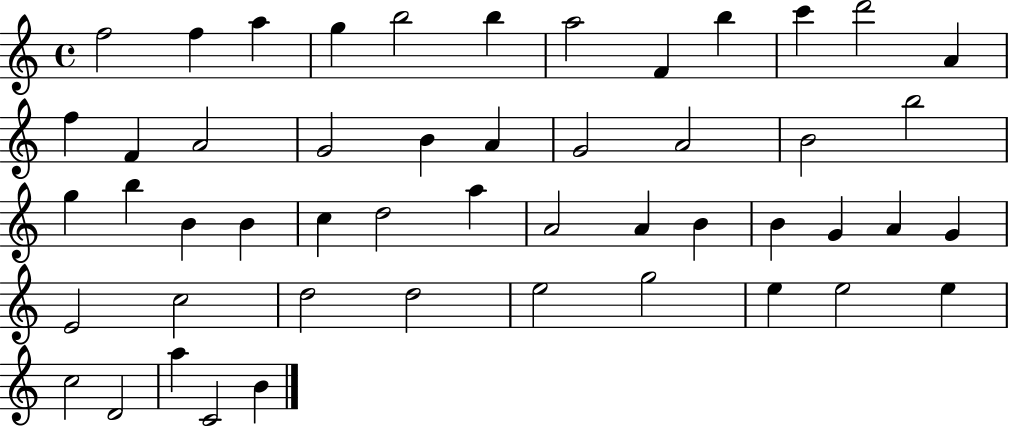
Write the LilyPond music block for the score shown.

{
  \clef treble
  \time 4/4
  \defaultTimeSignature
  \key c \major
  f''2 f''4 a''4 | g''4 b''2 b''4 | a''2 f'4 b''4 | c'''4 d'''2 a'4 | \break f''4 f'4 a'2 | g'2 b'4 a'4 | g'2 a'2 | b'2 b''2 | \break g''4 b''4 b'4 b'4 | c''4 d''2 a''4 | a'2 a'4 b'4 | b'4 g'4 a'4 g'4 | \break e'2 c''2 | d''2 d''2 | e''2 g''2 | e''4 e''2 e''4 | \break c''2 d'2 | a''4 c'2 b'4 | \bar "|."
}